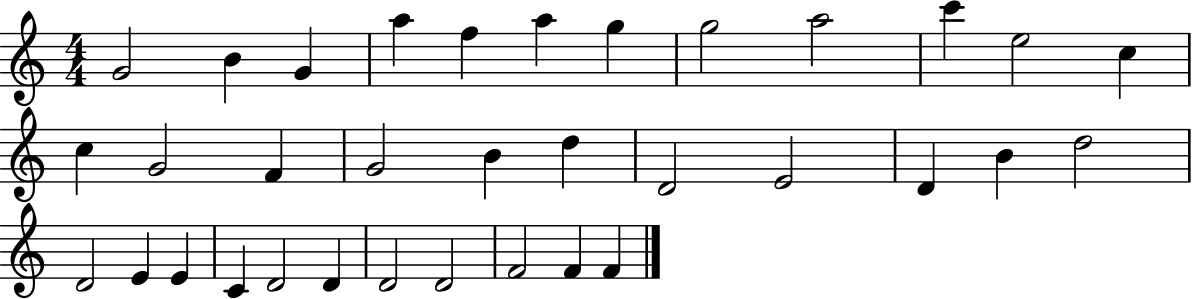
{
  \clef treble
  \numericTimeSignature
  \time 4/4
  \key c \major
  g'2 b'4 g'4 | a''4 f''4 a''4 g''4 | g''2 a''2 | c'''4 e''2 c''4 | \break c''4 g'2 f'4 | g'2 b'4 d''4 | d'2 e'2 | d'4 b'4 d''2 | \break d'2 e'4 e'4 | c'4 d'2 d'4 | d'2 d'2 | f'2 f'4 f'4 | \break \bar "|."
}